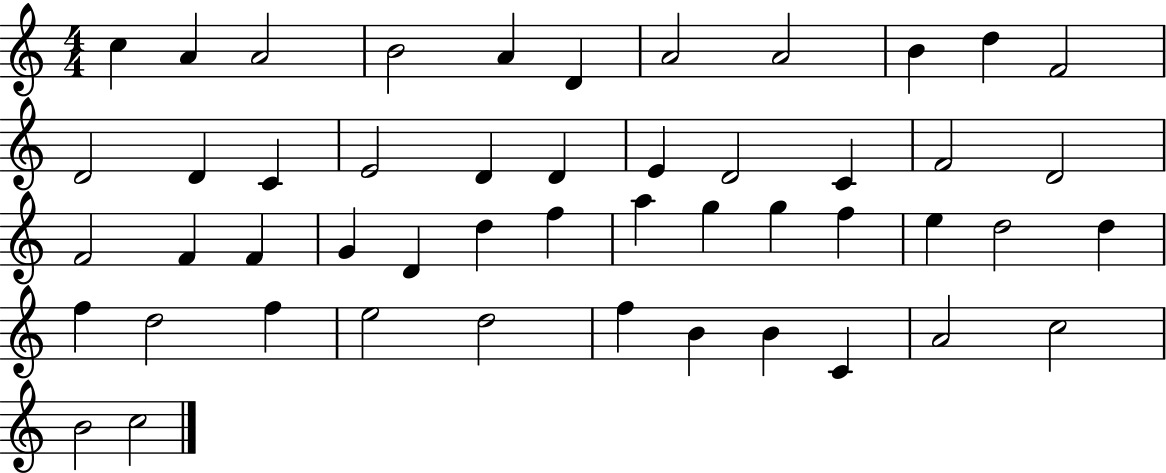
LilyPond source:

{
  \clef treble
  \numericTimeSignature
  \time 4/4
  \key c \major
  c''4 a'4 a'2 | b'2 a'4 d'4 | a'2 a'2 | b'4 d''4 f'2 | \break d'2 d'4 c'4 | e'2 d'4 d'4 | e'4 d'2 c'4 | f'2 d'2 | \break f'2 f'4 f'4 | g'4 d'4 d''4 f''4 | a''4 g''4 g''4 f''4 | e''4 d''2 d''4 | \break f''4 d''2 f''4 | e''2 d''2 | f''4 b'4 b'4 c'4 | a'2 c''2 | \break b'2 c''2 | \bar "|."
}